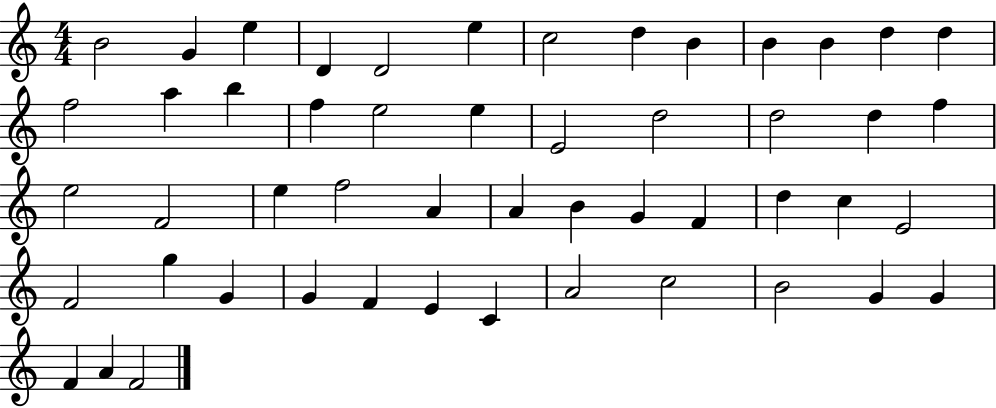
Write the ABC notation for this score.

X:1
T:
M:4/4
L:1/8
K:C
B4 G2 e2 | D2 D4 e2 | c4 d2 B2 | B2 B2 d2 d2 |
f4 a2 b2 | f2 e4 e2 | E4 d4 | d4 d2 f2 |
e4 F4 | e2 f4 A2 | A2 B2 G2 F2 | d2 c2 E4 |
F4 g2 G2 | G2 F2 E2 C2 | A4 c4 | B4 G2 G2 |
F2 A2 F4 |]